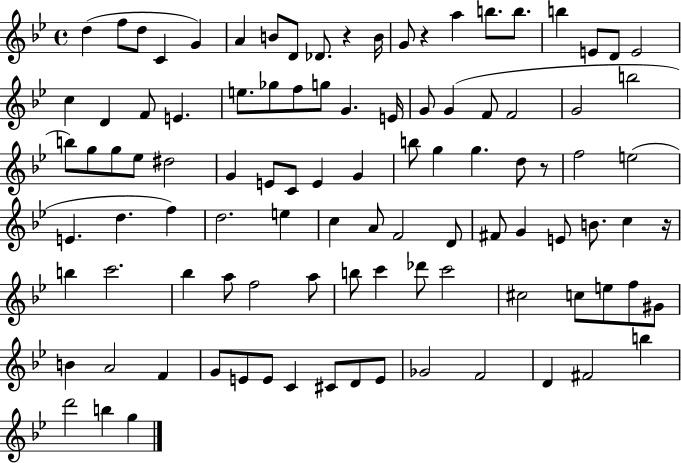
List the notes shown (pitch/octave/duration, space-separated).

D5/q F5/e D5/e C4/q G4/q A4/q B4/e D4/e Db4/e. R/q B4/s G4/e R/q A5/q B5/e. B5/e. B5/q E4/e D4/e E4/h C5/q D4/q F4/e E4/q. E5/e. Gb5/e F5/e G5/e G4/q. E4/s G4/e G4/q F4/e F4/h G4/h B5/h B5/e G5/e G5/e Eb5/e D#5/h G4/q E4/e C4/e E4/q G4/q B5/e G5/q G5/q. D5/e R/e F5/h E5/h E4/q. D5/q. F5/q D5/h. E5/q C5/q A4/e F4/h D4/e F#4/e G4/q E4/e B4/e. C5/q R/s B5/q C6/h. Bb5/q A5/e F5/h A5/e B5/e C6/q Db6/e C6/h C#5/h C5/e E5/e F5/e G#4/e B4/q A4/h F4/q G4/e E4/e E4/e C4/q C#4/e D4/e E4/e Gb4/h F4/h D4/q F#4/h B5/q D6/h B5/q G5/q